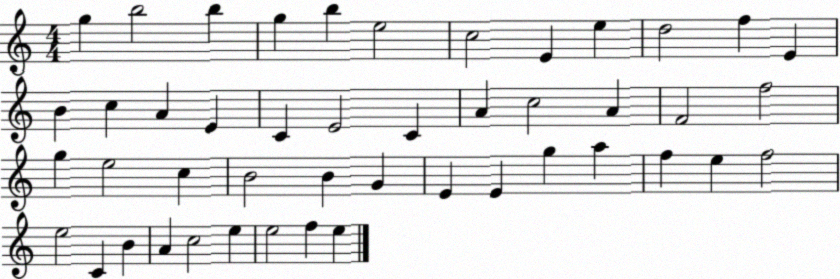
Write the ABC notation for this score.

X:1
T:
M:4/4
L:1/8
K:C
g2 b4 b2 | g2 b2 e4 | c4 E2 e2 | d4 f2 E2 |
B2 c2 A2 E2 | C2 E4 C2 | A2 c4 A2 | F4 f4 |
g2 e4 c2 | B4 B2 G2 | E2 E2 g2 a2 | f2 e2 f4 |
e4 C2 B2 | A2 c4 e2 | e4 f2 e2 |]